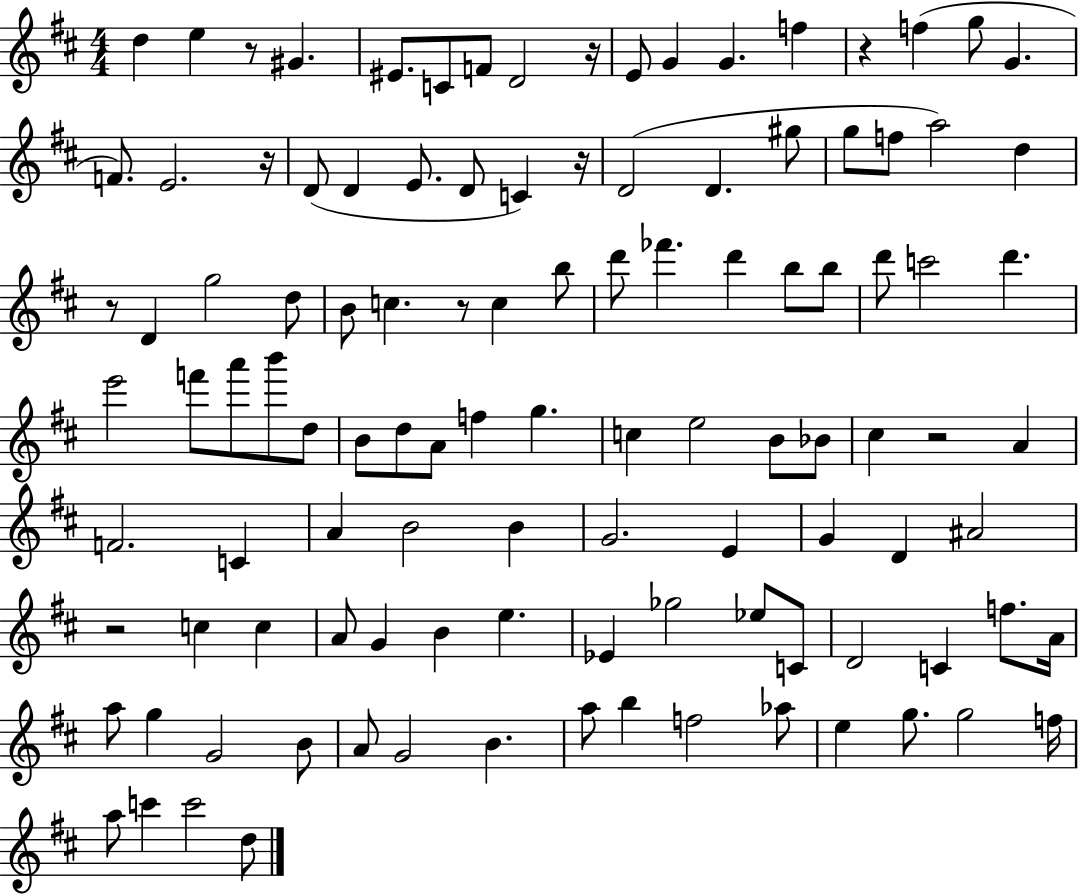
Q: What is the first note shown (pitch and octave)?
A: D5